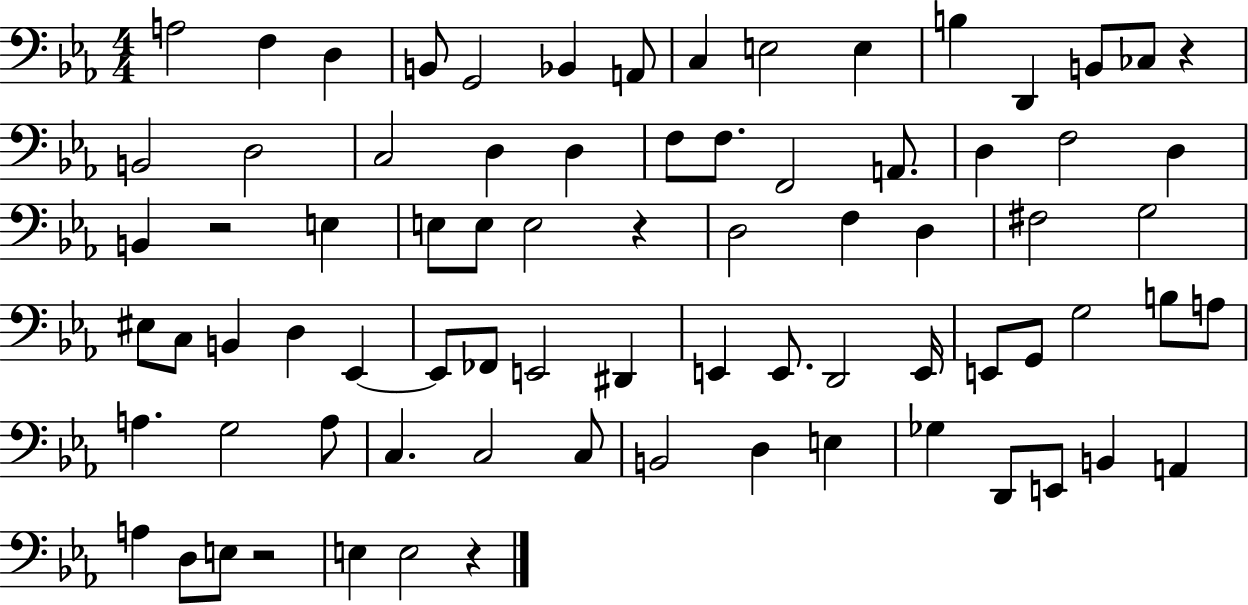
{
  \clef bass
  \numericTimeSignature
  \time 4/4
  \key ees \major
  a2 f4 d4 | b,8 g,2 bes,4 a,8 | c4 e2 e4 | b4 d,4 b,8 ces8 r4 | \break b,2 d2 | c2 d4 d4 | f8 f8. f,2 a,8. | d4 f2 d4 | \break b,4 r2 e4 | e8 e8 e2 r4 | d2 f4 d4 | fis2 g2 | \break eis8 c8 b,4 d4 ees,4~ | ees,8 fes,8 e,2 dis,4 | e,4 e,8. d,2 e,16 | e,8 g,8 g2 b8 a8 | \break a4. g2 a8 | c4. c2 c8 | b,2 d4 e4 | ges4 d,8 e,8 b,4 a,4 | \break a4 d8 e8 r2 | e4 e2 r4 | \bar "|."
}